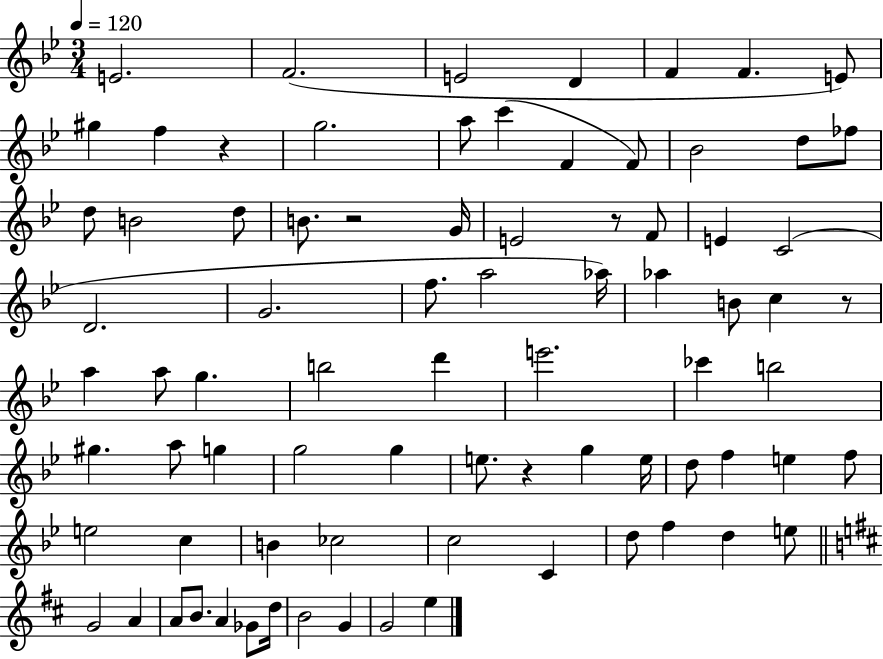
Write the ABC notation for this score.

X:1
T:
M:3/4
L:1/8
Q:1/4=120
K:Bb
=E6 | (F6 | =E4 D2 | F2 F3 =E) |
^g2 f2 z2 | g6 | a (c'2 F2 F) | B4 d _f |
d =B4 d | =B3/2 z4 G/2 | =E4 z F | =E2 (C4 |
D6 | G6 | f3/2 a4 _a/2) | _a2 =B c2 z |
a2 a g3 | =b4 d'2 | =e'6 | _c'2 =b4 |
^g3 a =g2 | g4 g2 | =e3/2 z2 g2 =e/2 | d f2 =e2 f |
=e4 c2 | =B2 _c4 | c4 C2 | d f2 d2 =e ||
K:D
G4 A2 | A B3/2 A2 _G d/2 | B4 G2 | G4 e2 |]